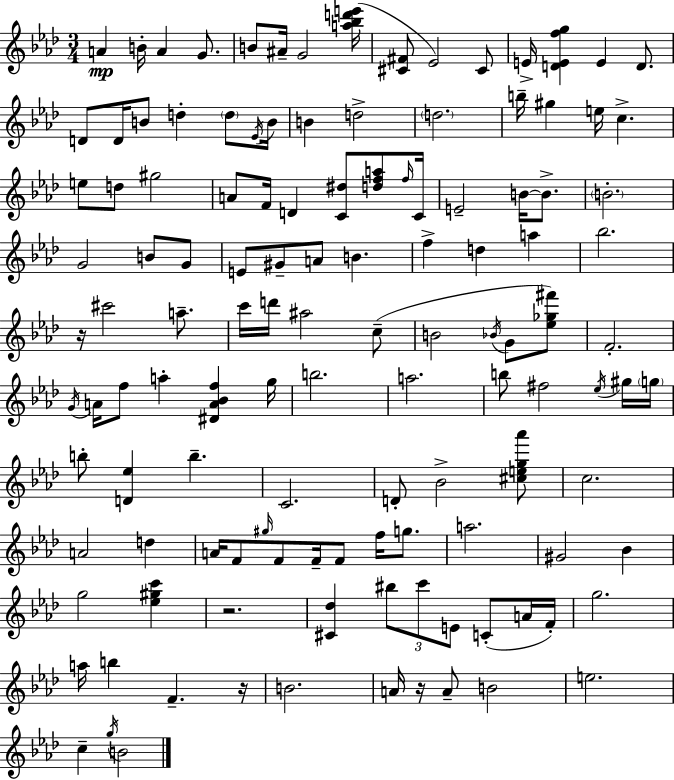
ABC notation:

X:1
T:
M:3/4
L:1/8
K:Ab
!mp!=A2 .=B/2 =A2 G3/2 | =B !tenuto!^A/2 G4 ([=a_b=d'=e']/2 | [^C^F] E4) ^C | !accent!=E/2 [=D=Efg]2 =E2 =D3/2 |
=D =D/2 =B .=d2 =d {/E/2} =B/2 | =B2 !accent!=d4 | =d6 | !tenuto!=b/2 ^g2 =e/2 !accent!c3 |
=e =d ^g4 | =A F/2 =D2 [C^d] [=df=a] {f/2} C/2 | !tenuto!=E4 =B/2- !accent!=B3/2 | .=B6 |
G4 =B G | =E !tenuto!^G =A =B3 | !accent!f2 =d2 =a2 | b6 |
z/2 ^c'4 !tenuto!=a3/2 | c'/2 =d'/2 ^a4 (!tenuto!c | =B4 {/_B/2} G [e_g^f']) | .F6 |
{/G/2} =A/2 f .=a2 [^D=ABf]2 g/2 | =b6 | =a6 | =b ^f4 {/e/2} ^g/2 =g/2 |
.=b [=De]2 !tenuto!=b3 | C6 | .=D !accent!B4 [^c=ega'] | c6 |
=A4 =d2 | =A/2 F {^g/2} F !tenuto!F/2 F f/2 =g3/2 | =a6 | ^G4 B2 |
g4 [e^gc']2 | z6 | [^Cd]2 (3^b =c' =E (.=C =A/2 .F/2) | g6 |
=a/2 =b2 !tenuto!F3 z/2 | =B6 | =A/2 z/2 !tenuto!=A =B4 | =e6 |
!tenuto!c2 {/g/2} =B4 |]